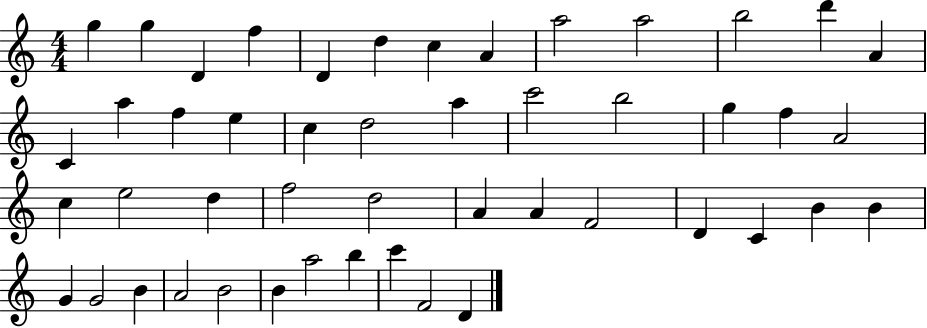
{
  \clef treble
  \numericTimeSignature
  \time 4/4
  \key c \major
  g''4 g''4 d'4 f''4 | d'4 d''4 c''4 a'4 | a''2 a''2 | b''2 d'''4 a'4 | \break c'4 a''4 f''4 e''4 | c''4 d''2 a''4 | c'''2 b''2 | g''4 f''4 a'2 | \break c''4 e''2 d''4 | f''2 d''2 | a'4 a'4 f'2 | d'4 c'4 b'4 b'4 | \break g'4 g'2 b'4 | a'2 b'2 | b'4 a''2 b''4 | c'''4 f'2 d'4 | \break \bar "|."
}